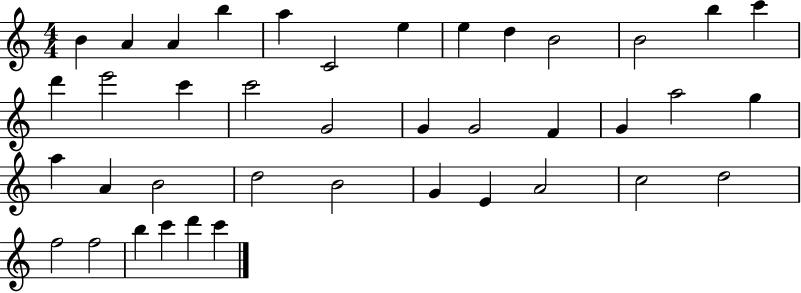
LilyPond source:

{
  \clef treble
  \numericTimeSignature
  \time 4/4
  \key c \major
  b'4 a'4 a'4 b''4 | a''4 c'2 e''4 | e''4 d''4 b'2 | b'2 b''4 c'''4 | \break d'''4 e'''2 c'''4 | c'''2 g'2 | g'4 g'2 f'4 | g'4 a''2 g''4 | \break a''4 a'4 b'2 | d''2 b'2 | g'4 e'4 a'2 | c''2 d''2 | \break f''2 f''2 | b''4 c'''4 d'''4 c'''4 | \bar "|."
}